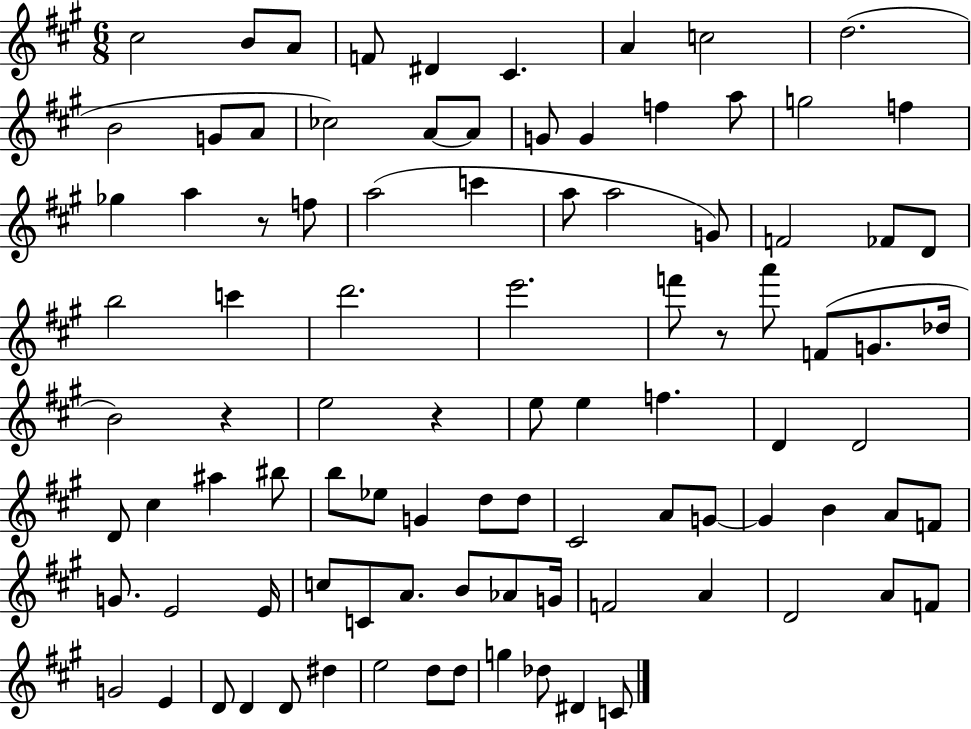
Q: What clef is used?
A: treble